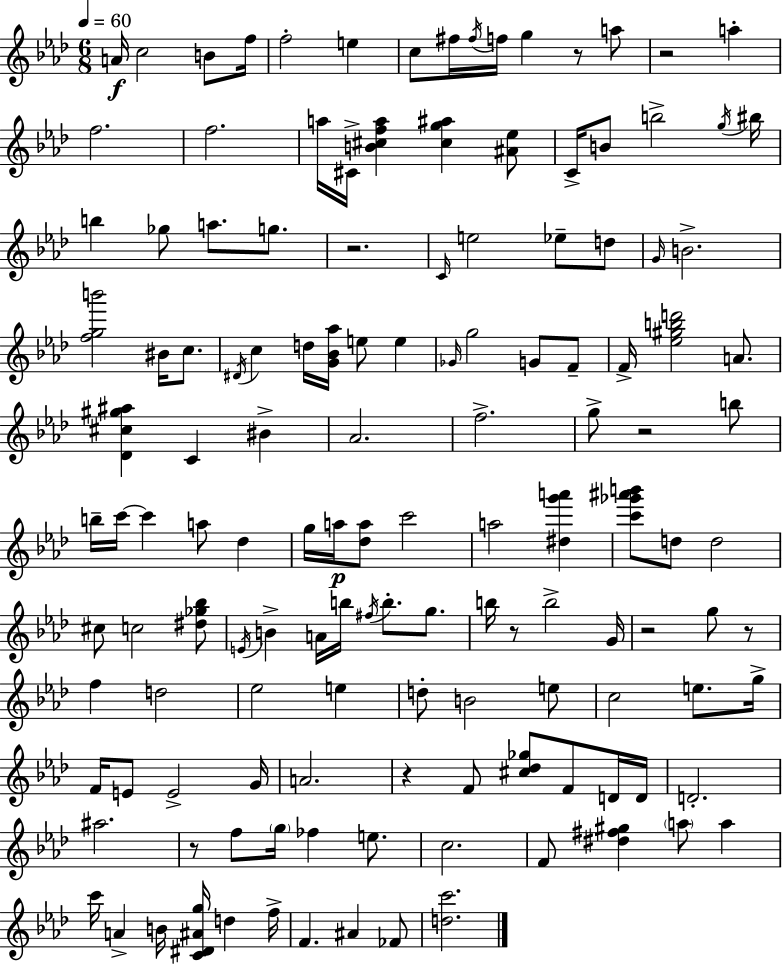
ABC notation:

X:1
T:
M:6/8
L:1/8
Q:1/4=60
K:Fm
!f!=A/2 c4 =B f/2 | .f4 =e2 | c ^f/2 {/^f/2} =f/2 g2 z =a | z4 .=a2 |
f6 | f6 | =a/2 !accent!^C/2 [=B^cf=a]2 [^cg^a]2 [^Ae] | !accent!C/2 =B !accent!=b4 {/g/2} ^b/2 |
=b2 _g =a3/2 =g3/2 | z6 | {C/2} =e4 !tenuto!_e =d | {G/2} !accent!=B6 |
[fg=b']4 ^B/2 c3/2 | {/^D/2} c2 =d/2 [GBa]/2 =e =e2 | {_G/2} =g4 =G !tenuto!F | !accent!F/2 [e^g=b=d']4 =A3/2 |
[D^c^g^a]2 =C2 !accent!^B2 | A6 | !accent!f6 | !accent!g z4 =b |
!tenuto!=b/2 c'/2- c'2 =a d2 | g/2 !p!=a/2 [d=a] c'4 | =a4 [^dg'=a']2 | [c'_g'^a'=b'] =d =d4 |
^c =c4 [^d_gb] | {/=E/2} !accent!=B2 =A/2 =b/2 {/^f/2} .=b3/2 g3/2 | =b/2 z !accent!=b4 G/2 | z4 g z |
f2 =d4 | e4 =e2 | .=d =B4 =e | c4 =e3/2 !accent!g/2 |
F/2 =E !accent!=E4 G/2 | =A6 | z2 F [^cd_g] F =D/2 =D/2 | .=D6 |
^a6 | z f g/2 _f2 =e3/2 | c6 | F [^d^f^g]2 =a =a2 |
c'/2 !accent!=A2 =B/2 [C^D^Ag]/2 =d2 !accent!f/2 | F3 ^A2 _F | [=dc']6 |]